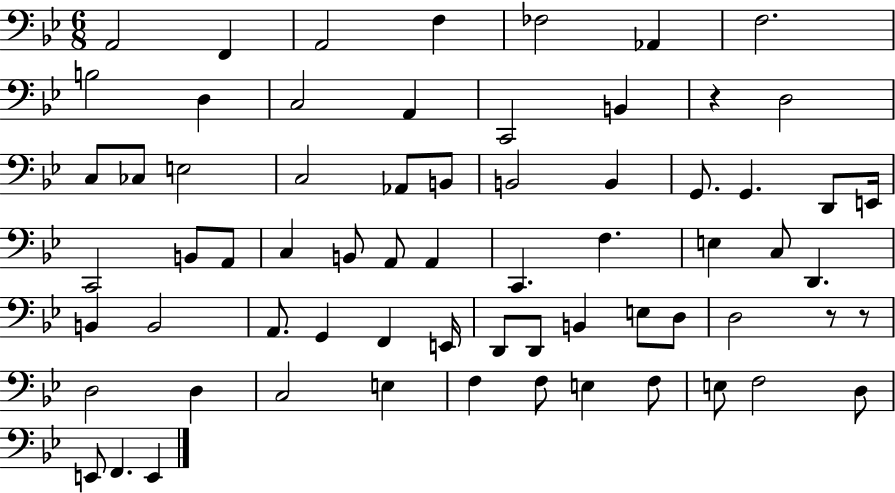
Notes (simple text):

A2/h F2/q A2/h F3/q Fb3/h Ab2/q F3/h. B3/h D3/q C3/h A2/q C2/h B2/q R/q D3/h C3/e Cb3/e E3/h C3/h Ab2/e B2/e B2/h B2/q G2/e. G2/q. D2/e E2/s C2/h B2/e A2/e C3/q B2/e A2/e A2/q C2/q. F3/q. E3/q C3/e D2/q. B2/q B2/h A2/e. G2/q F2/q E2/s D2/e D2/e B2/q E3/e D3/e D3/h R/e R/e D3/h D3/q C3/h E3/q F3/q F3/e E3/q F3/e E3/e F3/h D3/e E2/e F2/q. E2/q